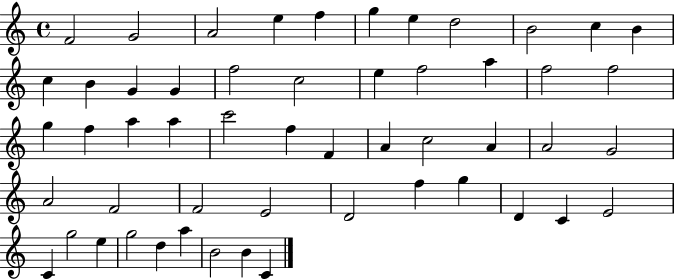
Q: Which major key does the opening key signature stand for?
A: C major